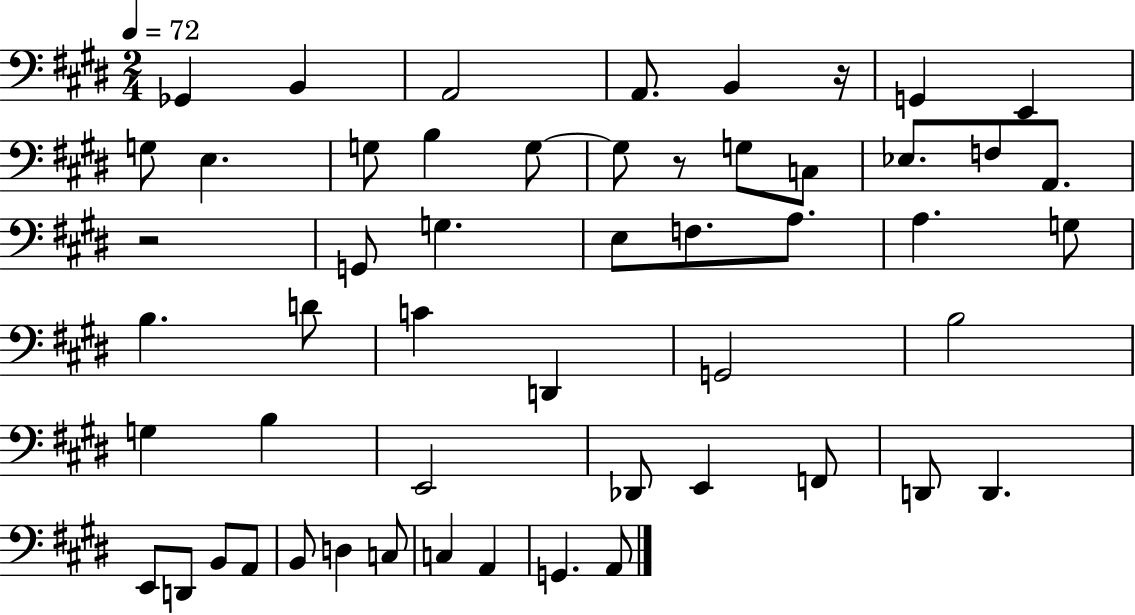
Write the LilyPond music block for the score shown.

{
  \clef bass
  \numericTimeSignature
  \time 2/4
  \key e \major
  \tempo 4 = 72
  ges,4 b,4 | a,2 | a,8. b,4 r16 | g,4 e,4 | \break g8 e4. | g8 b4 g8~ | g8 r8 g8 c8 | ees8. f8 a,8. | \break r2 | g,8 g4. | e8 f8. a8. | a4. g8 | \break b4. d'8 | c'4 d,4 | g,2 | b2 | \break g4 b4 | e,2 | des,8 e,4 f,8 | d,8 d,4. | \break e,8 d,8 b,8 a,8 | b,8 d4 c8 | c4 a,4 | g,4. a,8 | \break \bar "|."
}